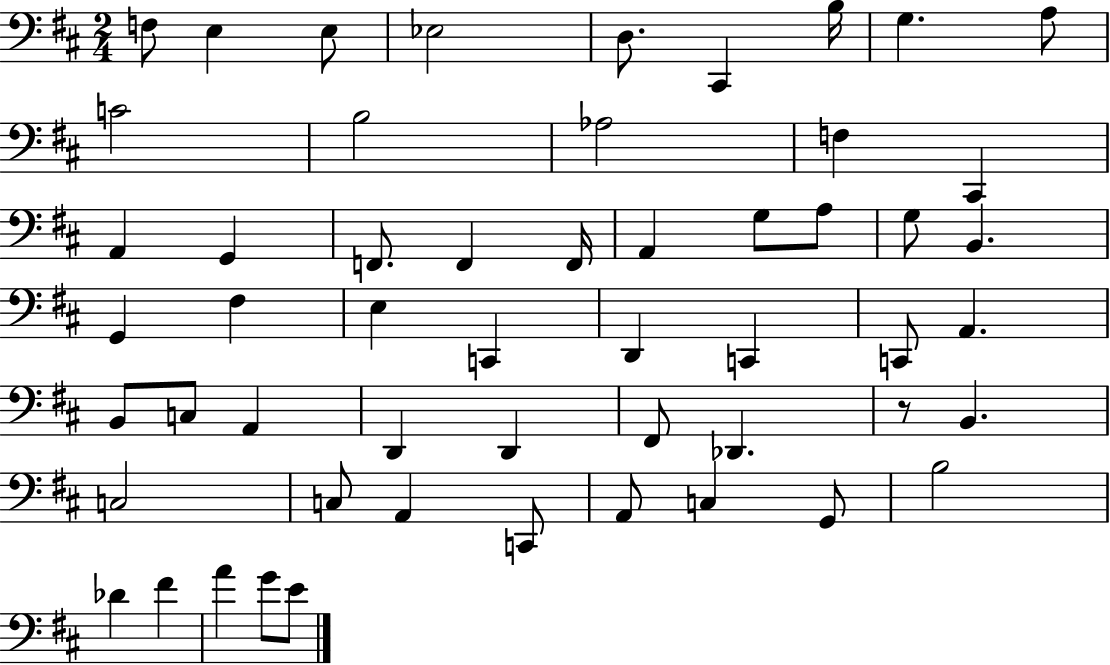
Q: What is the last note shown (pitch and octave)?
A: E4